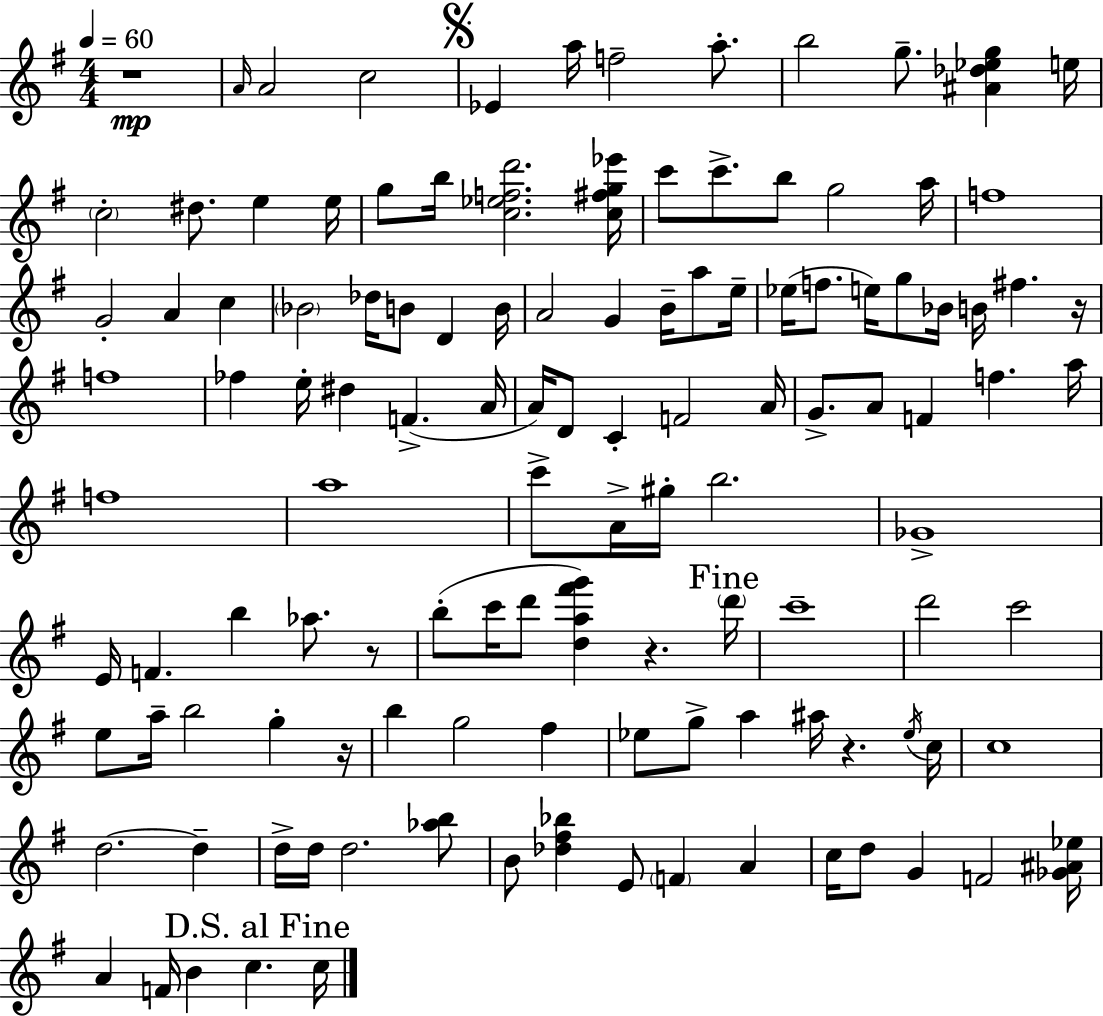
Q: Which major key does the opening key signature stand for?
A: G major